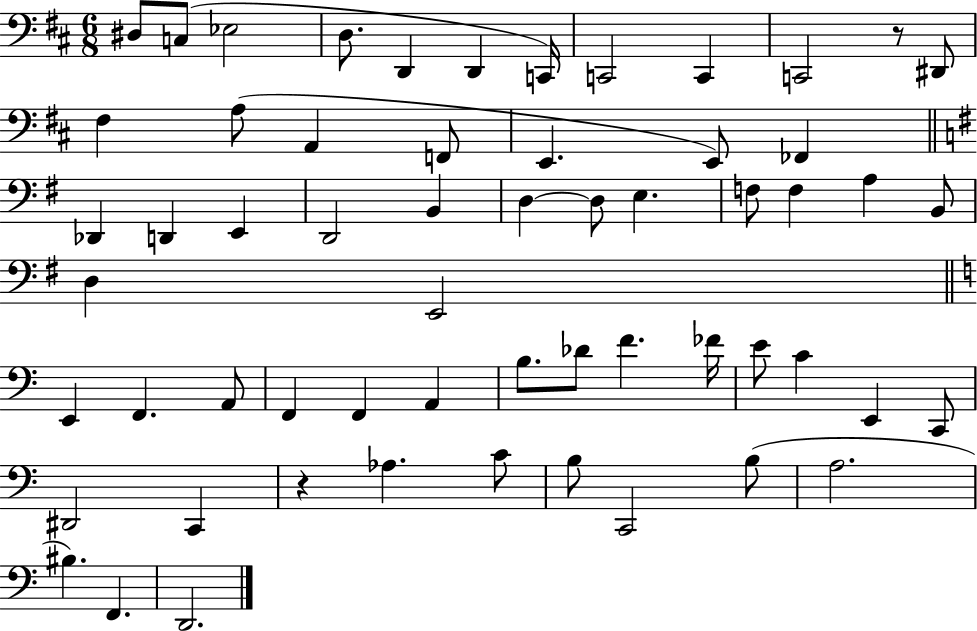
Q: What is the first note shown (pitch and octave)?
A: D#3